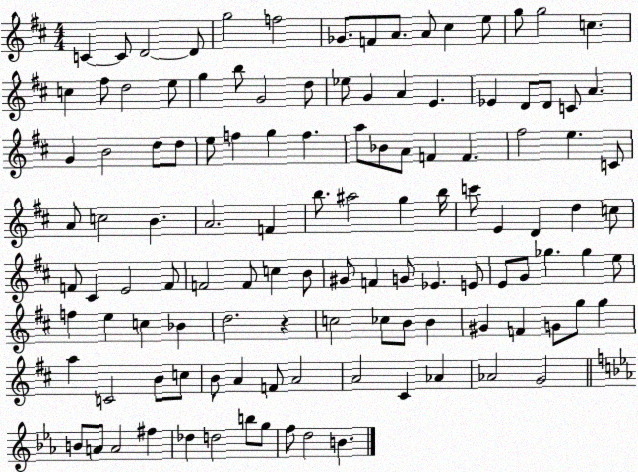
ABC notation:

X:1
T:
M:4/4
L:1/8
K:D
=C2- =C D4- D | g4 =f4 | _G3/2 =F A3/2 A c2 e | g g4 =c3 |
=c2 f d4 e | g2 b G4 d | _e G2 A2 =E3 | _E2 D D =C A3 |
G2 B4 d d | e =f2 g2 =f3 | a _B A =F2 =F3 | f4 e3 =C |
A =c4 B3 | A6 =F2 | b3/2 ^a4 g2 b/2 | =c' E2 D2 d2 =c |
=F C2 E4 =F | =F4 =F =c2 B | ^G =F2 =G _E3 =E | E G _g3 _g2 e |
=f2 e2 =c2 _B2 | d6 z2 | =c4 _c B B2 | ^G2 =F2 =G =g =g2 |
a2 =C4 B =c | B A2 =F A4 | A4 C2 _A2 | _A4 G4 ||
K:Cm
=B =A =A4 ^f2 | _d2 =d4 =b g | f d4 =B3 |]